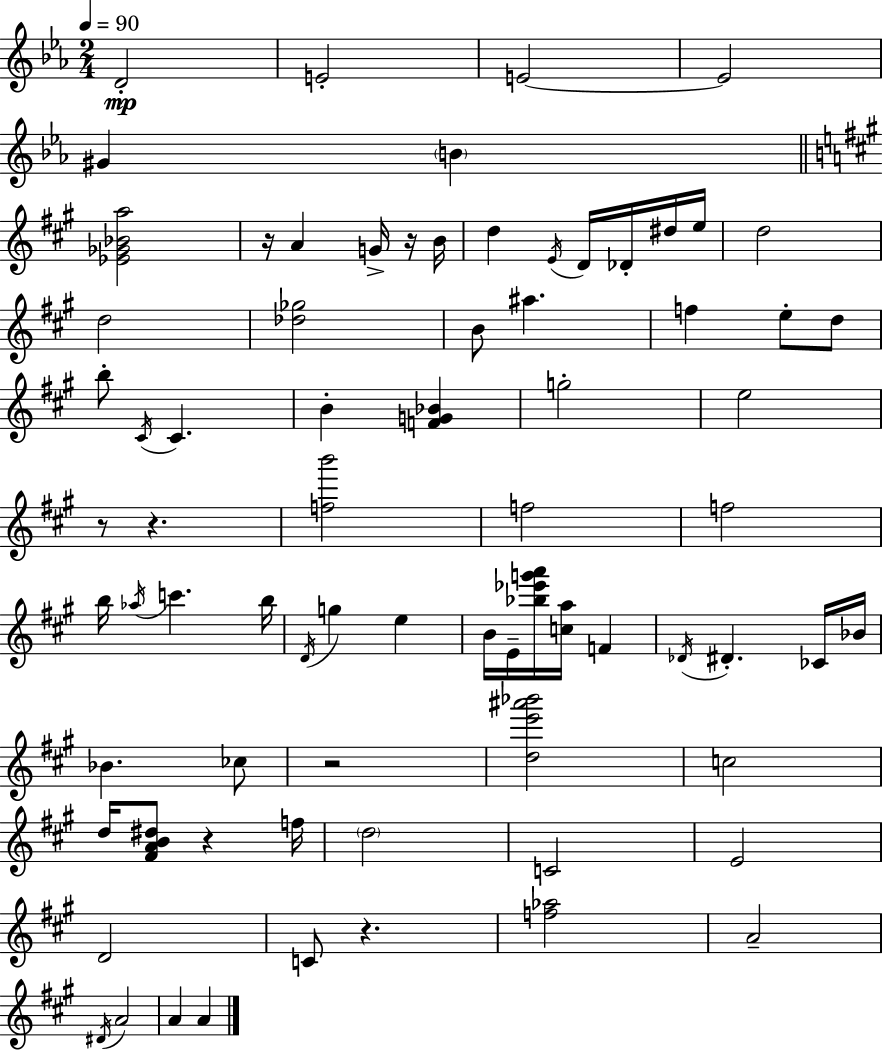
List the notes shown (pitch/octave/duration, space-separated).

D4/h E4/h E4/h E4/h G#4/q B4/q [Eb4,Gb4,Bb4,A5]/h R/s A4/q G4/s R/s B4/s D5/q {E4/s} D4/s Db4/s D#5/s E5/s D5/h D5/h [Db5,Gb5]/h B4/e A#5/q. F5/q E5/e D5/e B5/e {C#4/s} C#4/q. B4/q [F4,G4,Bb4]/q G5/h E5/h R/e R/q. [F5,B6]/h F5/h F5/h B5/s {Ab5/s} C6/q. B5/s {D4/s} G5/q E5/q B4/s E4/s [Bb5,Eb6,G6,A6]/s [C5,A5]/s F4/q {Db4/s} D#4/q. Cb4/s Bb4/s Bb4/q. Cb5/e R/h [D5,E6,A#6,Bb6]/h C5/h D5/s [F#4,A4,B4,D#5]/e R/q F5/s D5/h C4/h E4/h D4/h C4/e R/q. [F5,Ab5]/h A4/h {D#4/s} A4/h A4/q A4/q